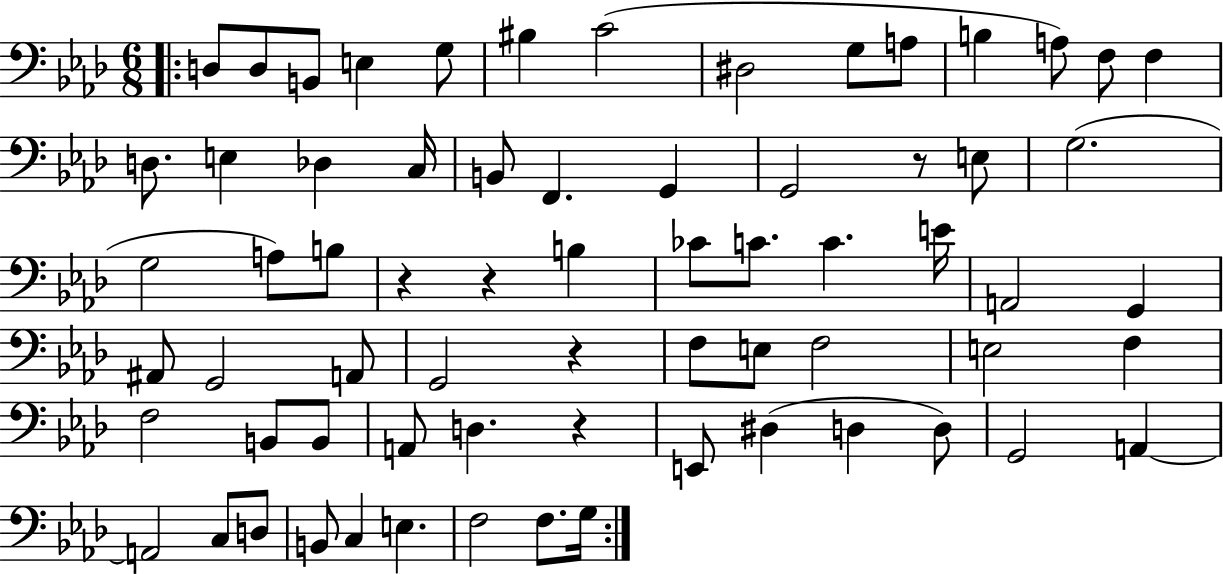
X:1
T:
M:6/8
L:1/8
K:Ab clef=bass
|: =D, =D, =B,, =E,2 G, | ^B,2 (C4 | ^D,4 G, =A, | =B,2 =A,) F, F,2 |
=D,3/2 =E,2 _D,2 C,/2 | =B,, F,,3 G,,2 | G,,4 z =E, | (G,6 |
G,4 =A,) =B, | z2 z2 =B,2 | _C =C3/2 =C3 =E/2 | =A,,4 G,,2 |
^A,, G,,4 =A,, | G,,4 z2 | F, =E, F,4 | =E,4 F,2 |
F,4 =B,, =B,, | =A,, =D,3 z2 | =E,, (^D,2 =D,2 =D,) | G,,4 =A,,2- |
=A,,4 C, =D, | =B,, C,2 =E,3 | F,4 F,3/2 G,/2 :|